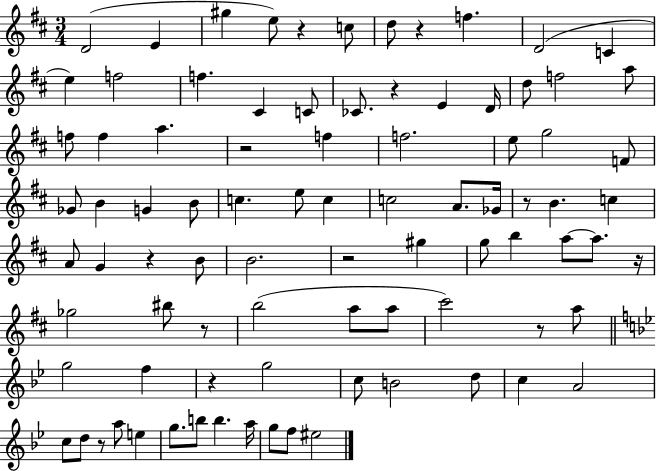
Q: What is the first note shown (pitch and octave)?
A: D4